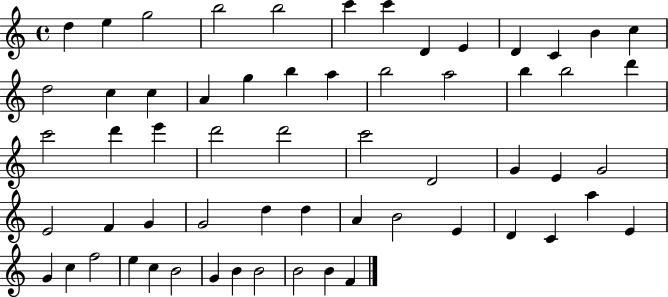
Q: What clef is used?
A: treble